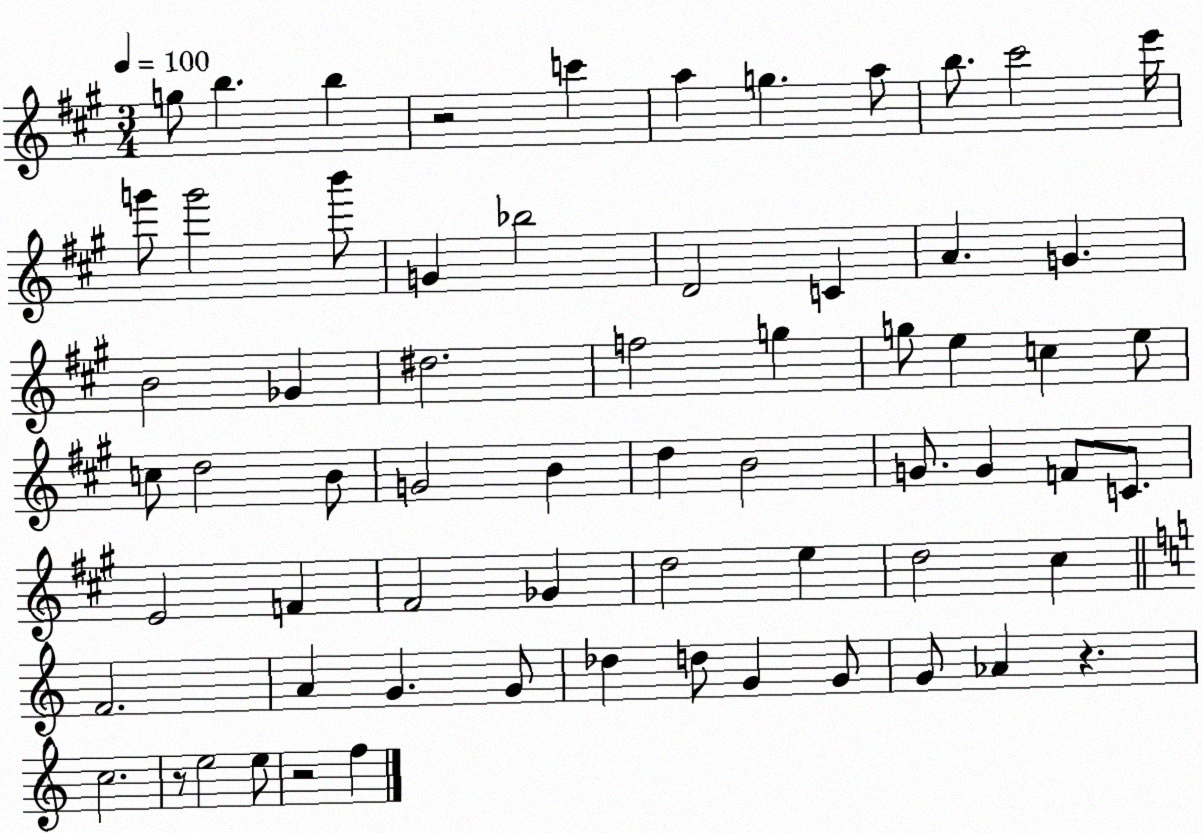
X:1
T:
M:3/4
L:1/8
Q:1/4=100
K:A
=g b3 b2 | z4 =c'2 | a2 =g3 a | b3/2 c'4 e'/2 |
=g' =g'4 b' | =G2 _b4 | D4 =C2 | A3 =G3 |
B4 _G2 | ^d6 | =f4 =g2 | =g e2 =c2 e |
=c d4 B | =G4 B2 | d2 B4 | =G3/2 =G2 =F =C3/2 |
E4 =F2 | F4 _G2 | d4 e2 | d4 c2 ||
K:Am
F6 | A2 G3 G | _d2 =d G2 G | G _A2 z3 |
c6 | z e4 e | z4 f2 |]